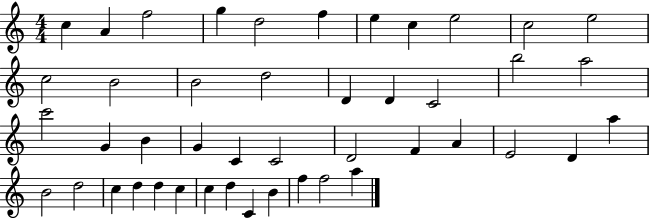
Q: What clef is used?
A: treble